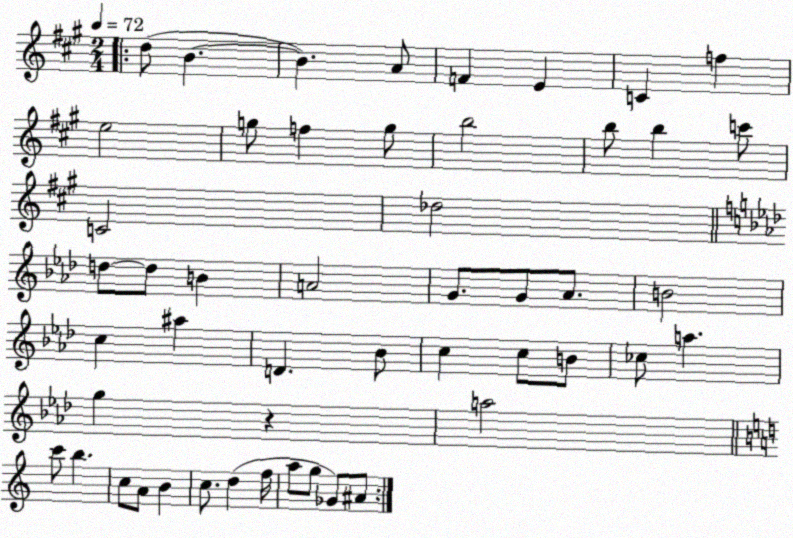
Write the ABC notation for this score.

X:1
T:
M:2/4
L:1/8
Q:1/4=72
K:A
|: (d B3- | B3) A | =F2 E2 | =C2 =f2 |
e4 | =g =f2 =g | b4 | b b2 =c' |
=C4 | _d4 ||
K:Ab
=d- =d =B2 | =A4 | G3/2 G A3/2 | =B4 |
c2 ^a2 | =D3 B | c2 c =B | _c =a3 |
g2 z2 | =a4 ||
K:Am
c' b3 | c A B2 | c3/2 (d2 f/2 | a g _G) ^A :|